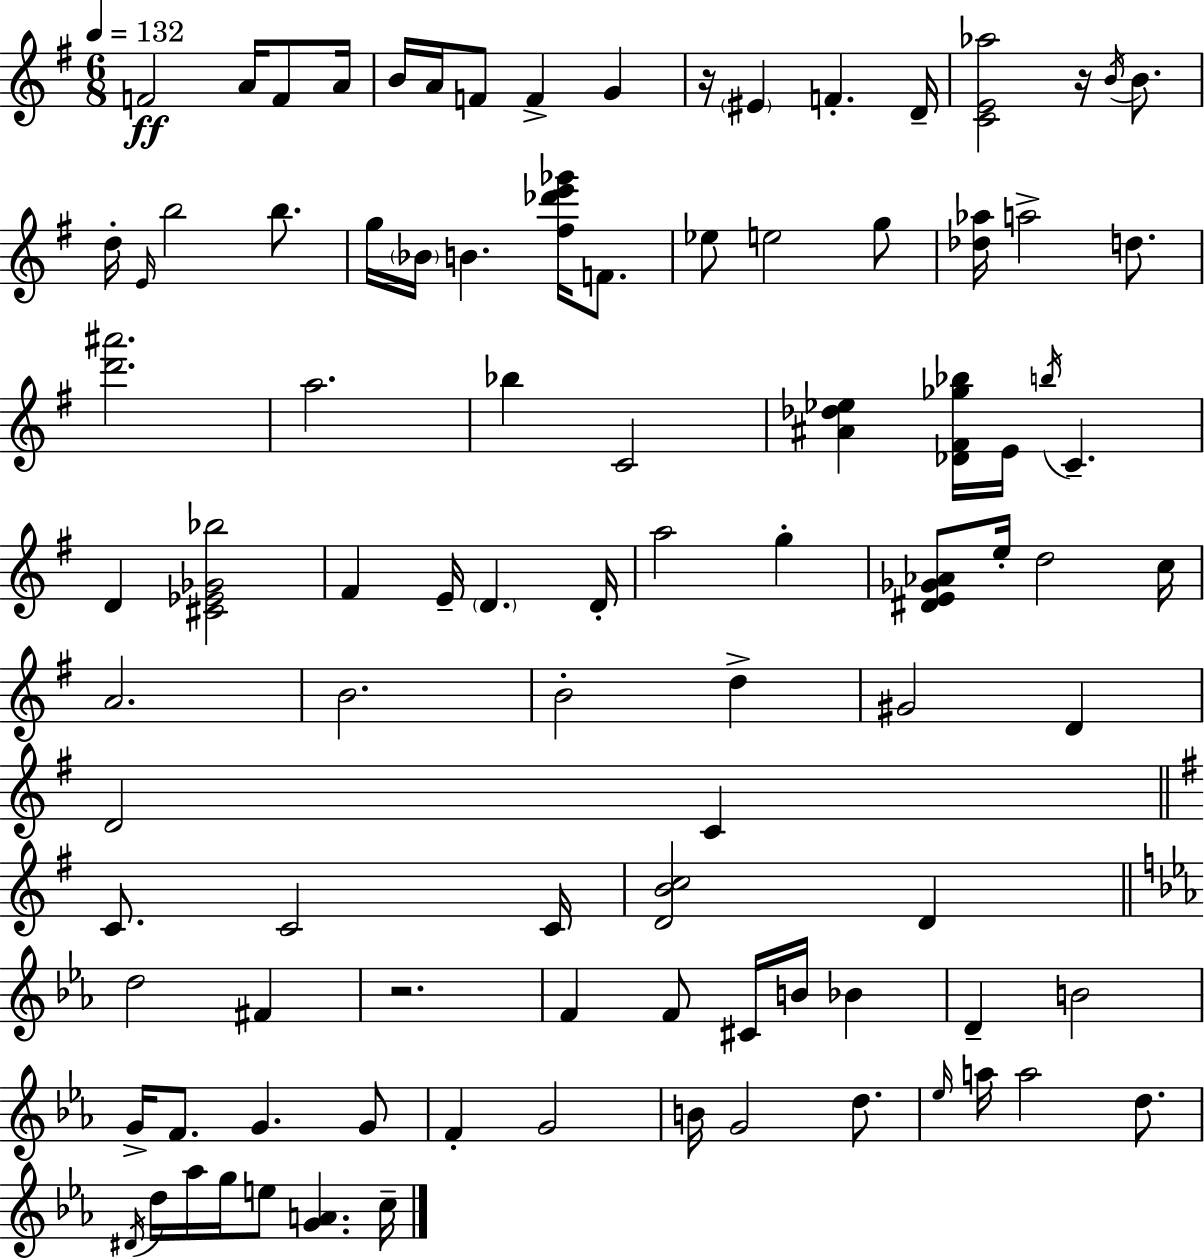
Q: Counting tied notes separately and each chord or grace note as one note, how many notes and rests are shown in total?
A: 96